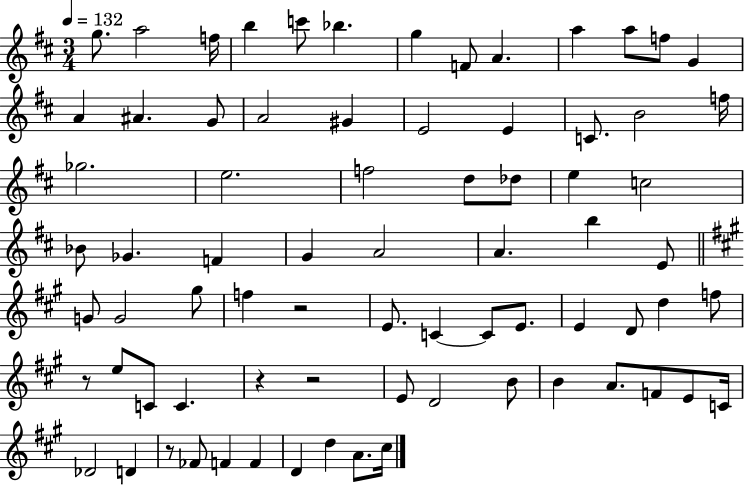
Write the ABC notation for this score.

X:1
T:
M:3/4
L:1/8
Q:1/4=132
K:D
g3/2 a4 =f/2 | b2 =c' _b3 | g2 =F A3 | a2 a =f G2 |
A2 ^A3 G | A4 ^G2 | E4 E2 | =C3/2 B4 =f/2 |
_g6 | e6 | =f4 d _d | e2 =c4 |
_B _G3 =F2 | G2 A4 | A3 b2 E ||
K:A
=G =G4 ^g | =f2 z4 | E3/2 =C2- =C E3/2 | E2 D d2 =f |
z e =C =C3 | z2 z4 | E D4 B | B2 A3/2 =F E =C/2 |
_D4 =D2 | z _F =F2 =F2 | D2 d2 A3/2 c/2 |]